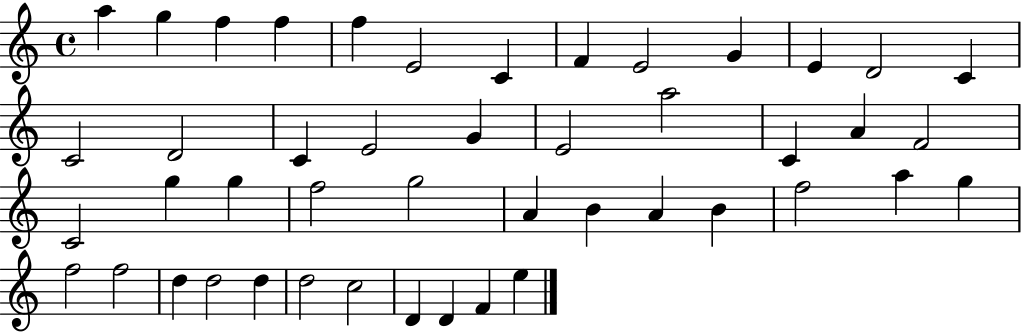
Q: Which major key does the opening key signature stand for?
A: C major